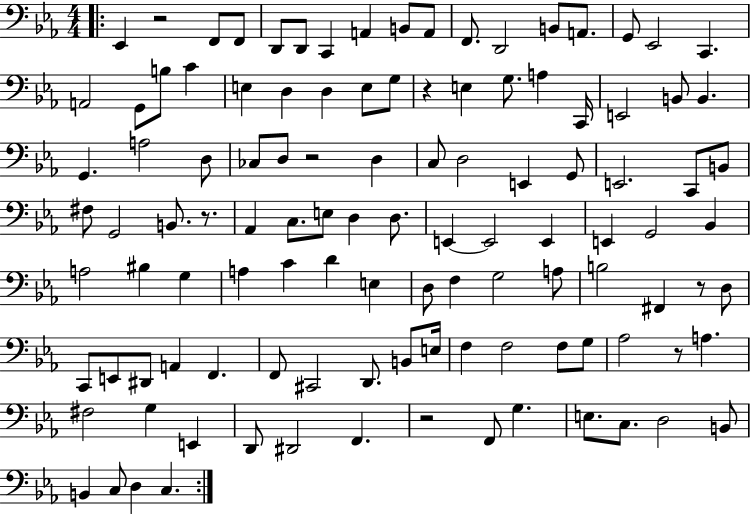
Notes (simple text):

Eb2/q R/h F2/e F2/e D2/e D2/e C2/q A2/q B2/e A2/e F2/e. D2/h B2/e A2/e. G2/e Eb2/h C2/q. A2/h G2/e B3/e C4/q E3/q D3/q D3/q E3/e G3/e R/q E3/q G3/e. A3/q C2/s E2/h B2/e B2/q. G2/q. A3/h D3/e Cb3/e D3/e R/h D3/q C3/e D3/h E2/q G2/e E2/h. C2/e B2/e F#3/e G2/h B2/e. R/e. Ab2/q C3/e. E3/e D3/q D3/e. E2/q E2/h E2/q E2/q G2/h Bb2/q A3/h B#3/q G3/q A3/q C4/q D4/q E3/q D3/e F3/q G3/h A3/e B3/h F#2/q R/e D3/e C2/e E2/e D#2/e A2/q F2/q. F2/e C#2/h D2/e. B2/e E3/s F3/q F3/h F3/e G3/e Ab3/h R/e A3/q. F#3/h G3/q E2/q D2/e D#2/h F2/q. R/h F2/e G3/q. E3/e. C3/e. D3/h B2/e B2/q C3/e D3/q C3/q.